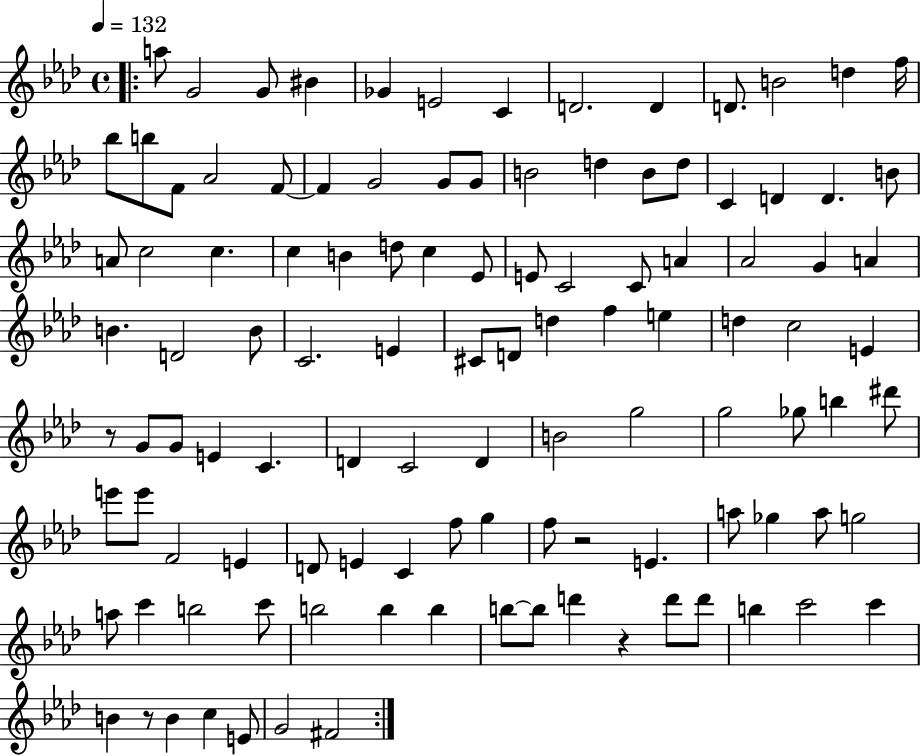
X:1
T:
M:C
L:1/8
Q:1/4=132
K:Ab
|: =a G4 G ^B2 | _G2 =E4 C2 | =D6 =D2 | =D3/2 =B4 =d2 f/2 |
b =b F A4 F- | F2 G4 G G | =B4 =d2 =B =d | C2 =D2 =D3 =B |
=A c4 c3 | c2 =B2 =d c2 E | =E C4 C =A2 | A4 G2 =A2 |
=B3 =D4 =B | C6 =E2 | ^C =D =d2 f2 =e2 | =d2 c4 =E2 |
z G G =E2 C3 | =D2 C4 =D2 | =B4 g4 | g4 _g =b2 ^d' |
=e' =e' F4 =E2 | =D =E2 C2 f g2 | f z4 =E3 | =a _g2 =a =g4 |
=a c'2 =b4 c' | =b4 =b2 =b2 | =b- =b =d'2 z2 =d' =d' | =b2 c'4 c'2 |
=B2 z =B2 c2 =E | G4 ^F4 :|